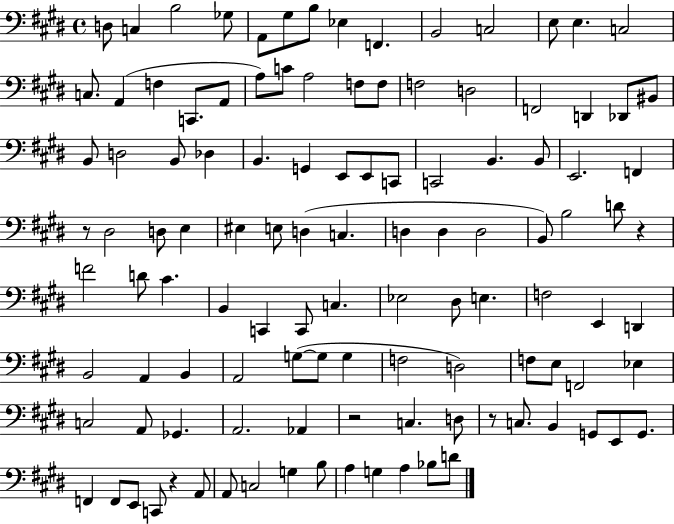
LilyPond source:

{
  \clef bass
  \time 4/4
  \defaultTimeSignature
  \key e \major
  d8 c4 b2 ges8 | a,8 gis8 b8 ees4 f,4. | b,2 c2 | e8 e4. c2 | \break c8. a,4( f4 c,8. a,8 | a8) c'8 a2 f8 f8 | f2 d2 | f,2 d,4 des,8 bis,8 | \break b,8 d2 b,8 des4 | b,4. g,4 e,8 e,8 c,8 | c,2 b,4. b,8 | e,2. f,4 | \break r8 dis2 d8 e4 | eis4 e8 d4( c4. | d4 d4 d2 | b,8) b2 d'8 r4 | \break f'2 d'8 cis'4. | b,4 c,4 c,8 c4. | ees2 dis8 e4. | f2 e,4 d,4 | \break b,2 a,4 b,4 | a,2 g8~( g8 g4 | f2 d2) | f8 e8 f,2 ees4 | \break c2 a,8 ges,4. | a,2. aes,4 | r2 c4. d8 | r8 c8. b,4 g,8 e,8 g,8. | \break f,4 f,8 e,8 c,8 r4 a,8 | a,8 c2 g4 b8 | a4 g4 a4 bes8 d'8 | \bar "|."
}